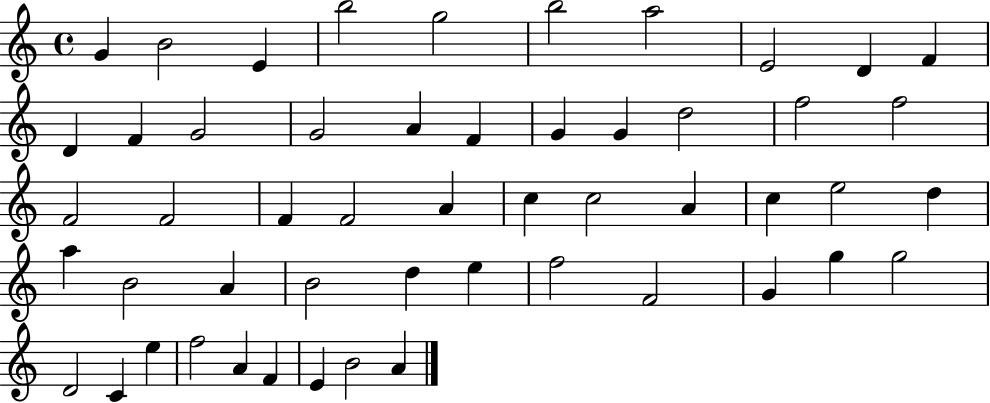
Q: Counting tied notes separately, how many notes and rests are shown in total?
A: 52